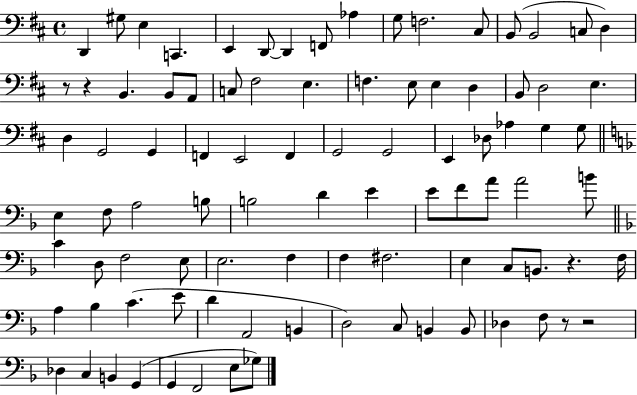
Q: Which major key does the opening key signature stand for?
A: D major